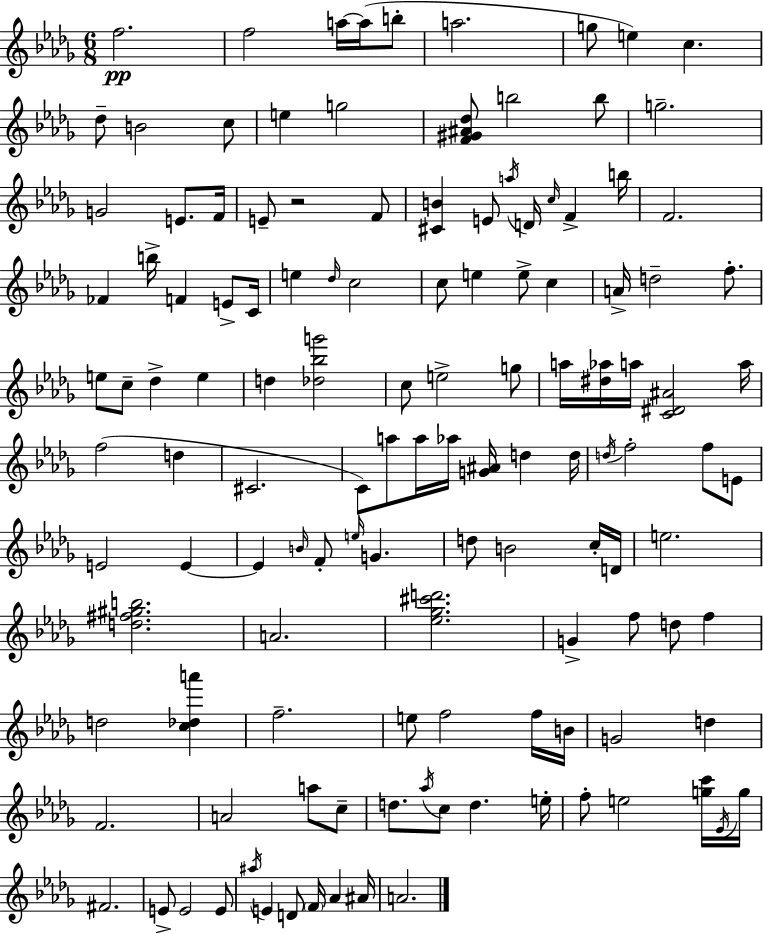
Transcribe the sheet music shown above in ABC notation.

X:1
T:
M:6/8
L:1/8
K:Bbm
!pp!f6 | f4 =a/2- (=a/2 .=b | =a6 | =g =e2) c3 |
!tenuto!d =B4 c | =e2 =g4 | [F^G^Ad] =b4 =b | !tenuto!=g6 |
=G4 =E3/2 F/2 | !tenuto!=E z4 F | [^C=B]2 =E {/=a/2} =D/2 {=c/2} !accent!F2 =b/2 | F6 |
_F2 !accent!=b/2 =F2 !accent!=E C/2 | =e2 {d/2} c4 | c =e2 !accent!=e c2 | !accent!=A/2 !tenuto!=d4 .f3/2 |
=e !tenuto!c !accent!d2 =e2 | =d2 [_db=g']4 | c !accent!=e4 =g | =a/2 [^d_a]/2 =a/2 [C^D^A]4 =a/2 |
(f4 =d2 | ^C6 | C) =a =a/2 _a/2 [=G^A]/2 =d2 =d/2 | {/=d/2} .f4 f =E |
=E4 =E2- | =E2 {=B/2} .F {=e/2} =G3 | =d =B4 .c/2 =D/2 | =e6 |
[=d^f^g=b]6 | =A6 | [eg^c'=d']6 | !accent!=G2 f =d f2 |
=d4 [c_d=a']2 | !tenuto!f6 | =e f4 f/2 =B/2 | =G4 =d2 |
F6 | =A4 =a !tenuto!c | =d3/2 {/a/2} c =d3 .=e/2 | .f =e4 [=gc']/2 {/_E/2} =g/2 |
^F6 | !accent!=E =E4 =E | {/^a/2} =E2 =D F/2 _A2 ^A/2 | =A6 |]